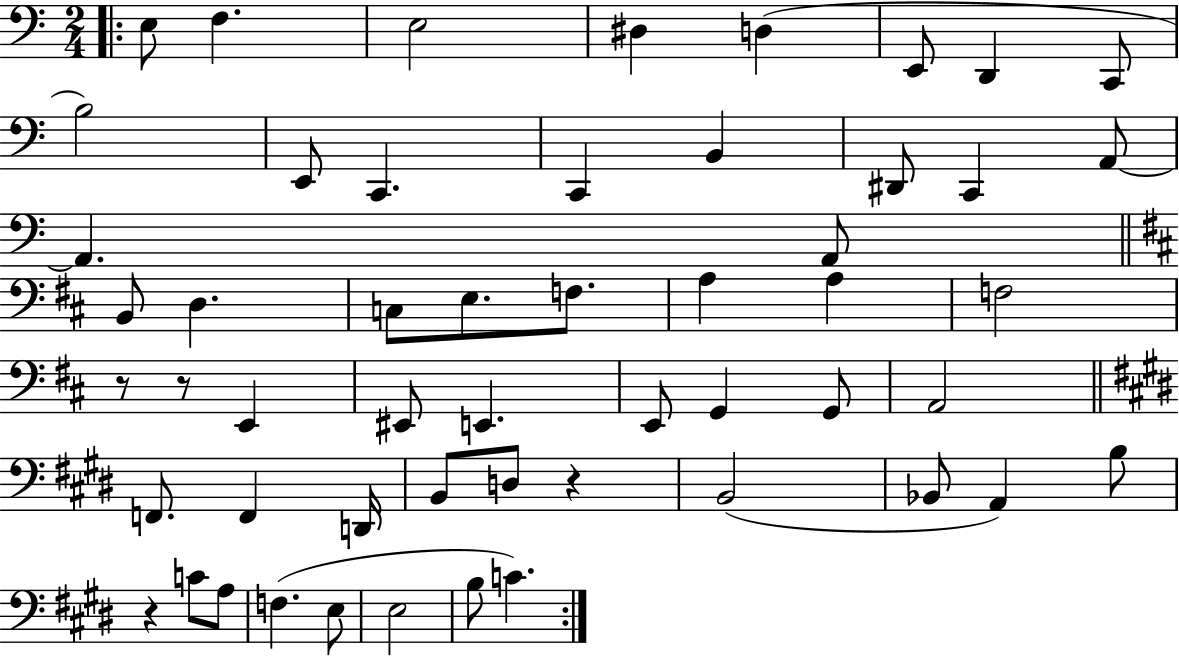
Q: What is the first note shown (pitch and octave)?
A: E3